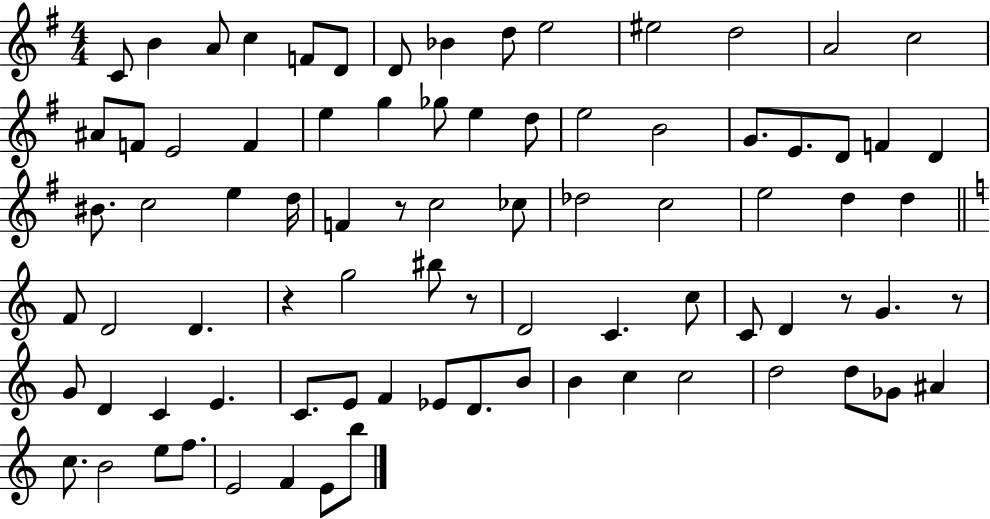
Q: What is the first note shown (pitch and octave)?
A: C4